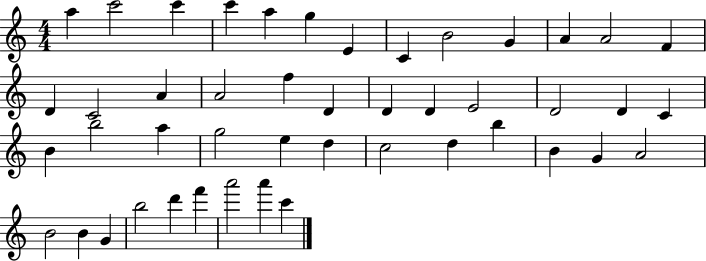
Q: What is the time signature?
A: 4/4